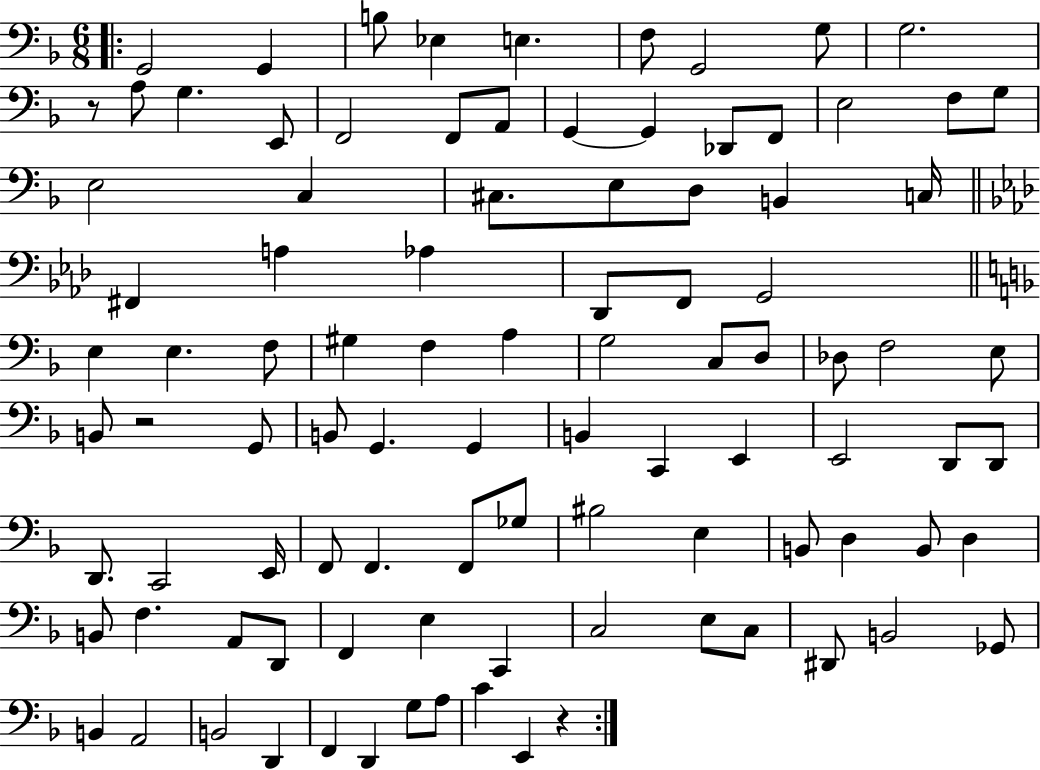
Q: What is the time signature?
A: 6/8